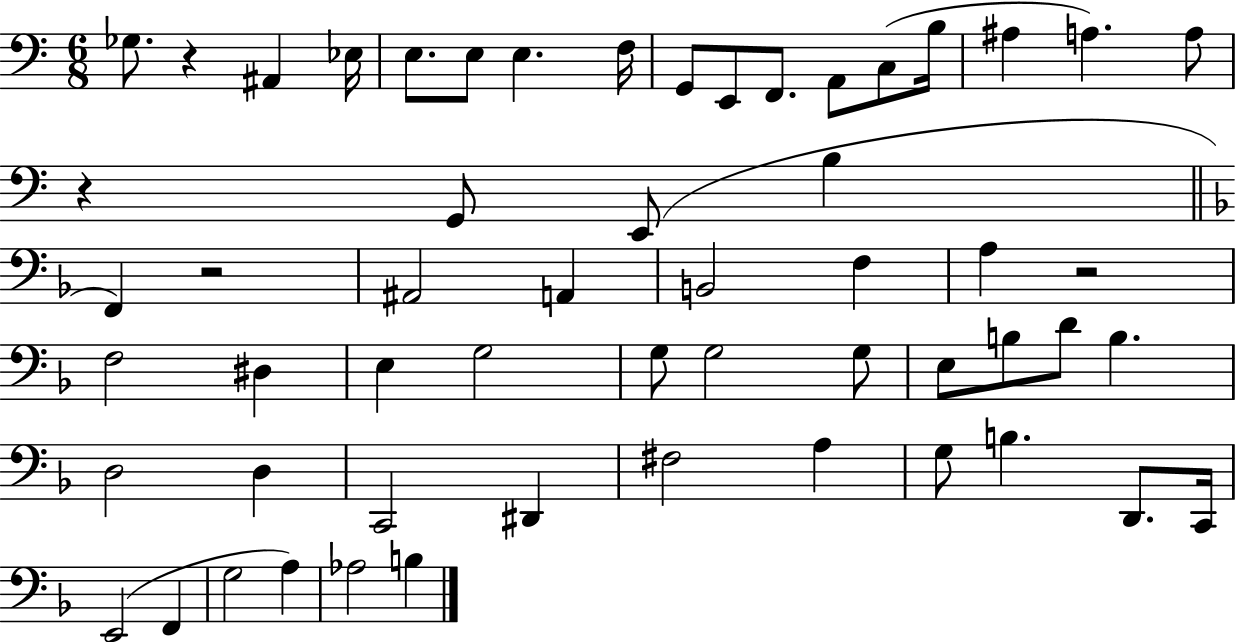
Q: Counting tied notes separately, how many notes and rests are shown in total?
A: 56